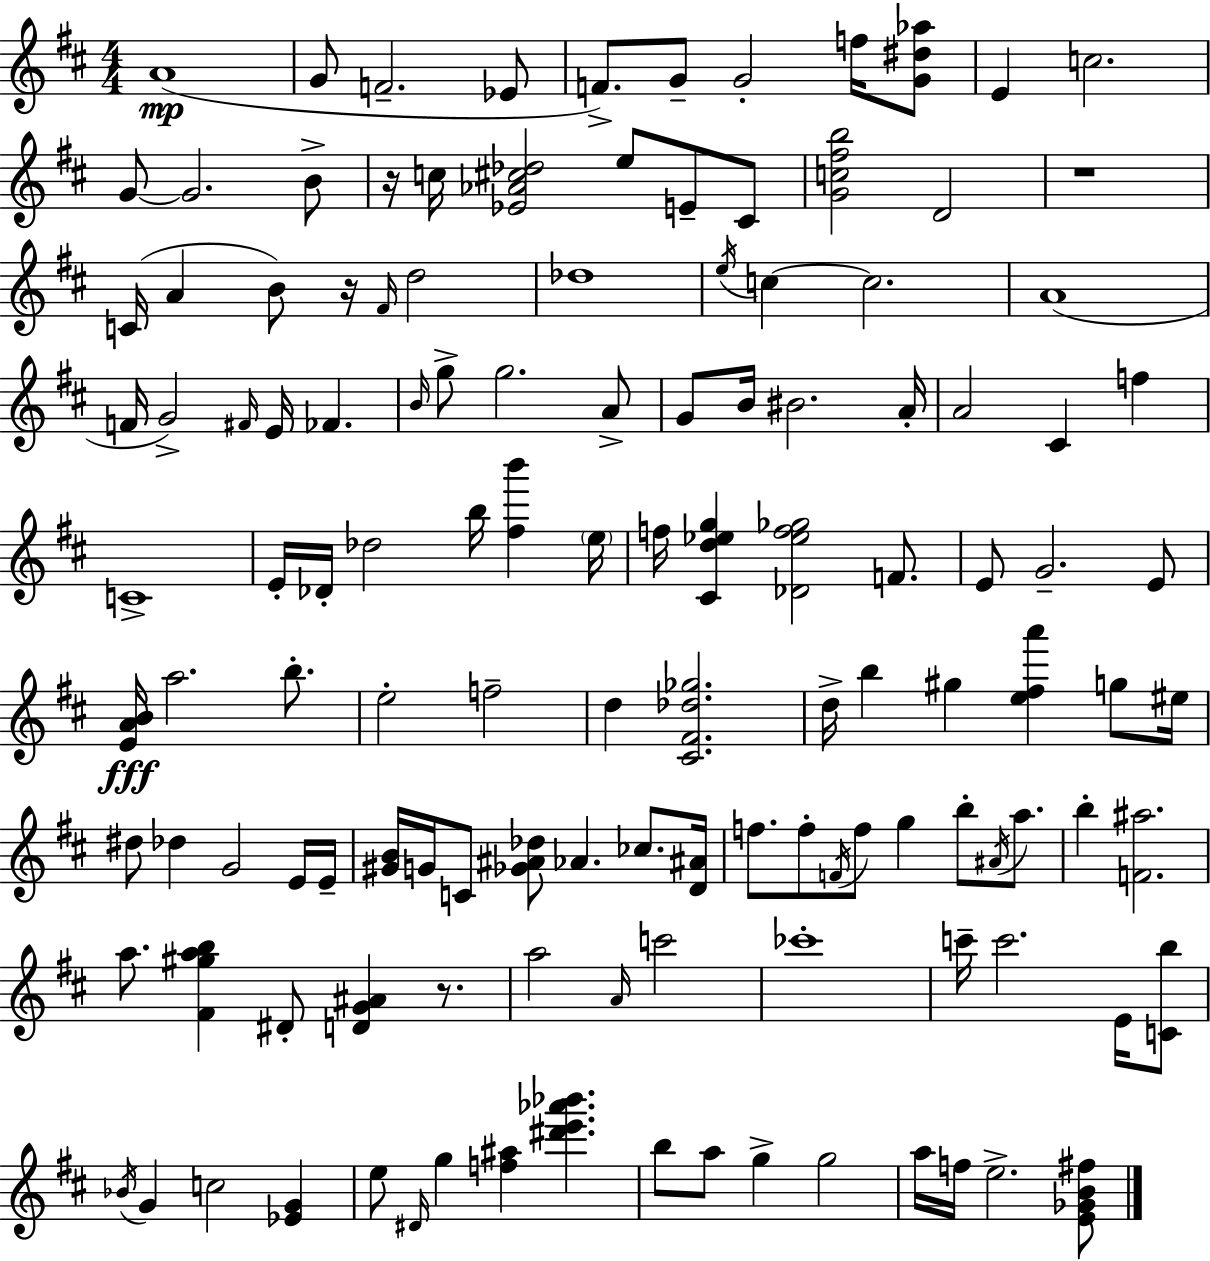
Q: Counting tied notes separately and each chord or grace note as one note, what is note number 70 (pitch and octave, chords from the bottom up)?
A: B5